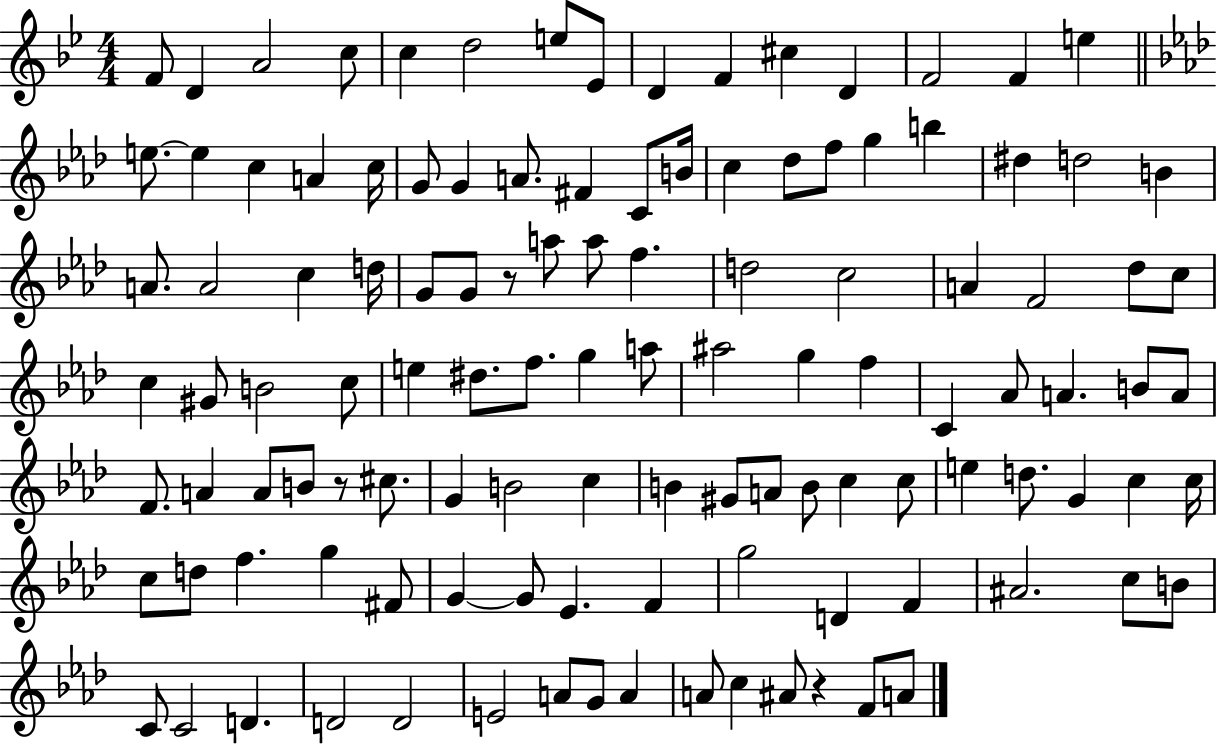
F4/e D4/q A4/h C5/e C5/q D5/h E5/e Eb4/e D4/q F4/q C#5/q D4/q F4/h F4/q E5/q E5/e. E5/q C5/q A4/q C5/s G4/e G4/q A4/e. F#4/q C4/e B4/s C5/q Db5/e F5/e G5/q B5/q D#5/q D5/h B4/q A4/e. A4/h C5/q D5/s G4/e G4/e R/e A5/e A5/e F5/q. D5/h C5/h A4/q F4/h Db5/e C5/e C5/q G#4/e B4/h C5/e E5/q D#5/e. F5/e. G5/q A5/e A#5/h G5/q F5/q C4/q Ab4/e A4/q. B4/e A4/e F4/e. A4/q A4/e B4/e R/e C#5/e. G4/q B4/h C5/q B4/q G#4/e A4/e B4/e C5/q C5/e E5/q D5/e. G4/q C5/q C5/s C5/e D5/e F5/q. G5/q F#4/e G4/q G4/e Eb4/q. F4/q G5/h D4/q F4/q A#4/h. C5/e B4/e C4/e C4/h D4/q. D4/h D4/h E4/h A4/e G4/e A4/q A4/e C5/q A#4/e R/q F4/e A4/e